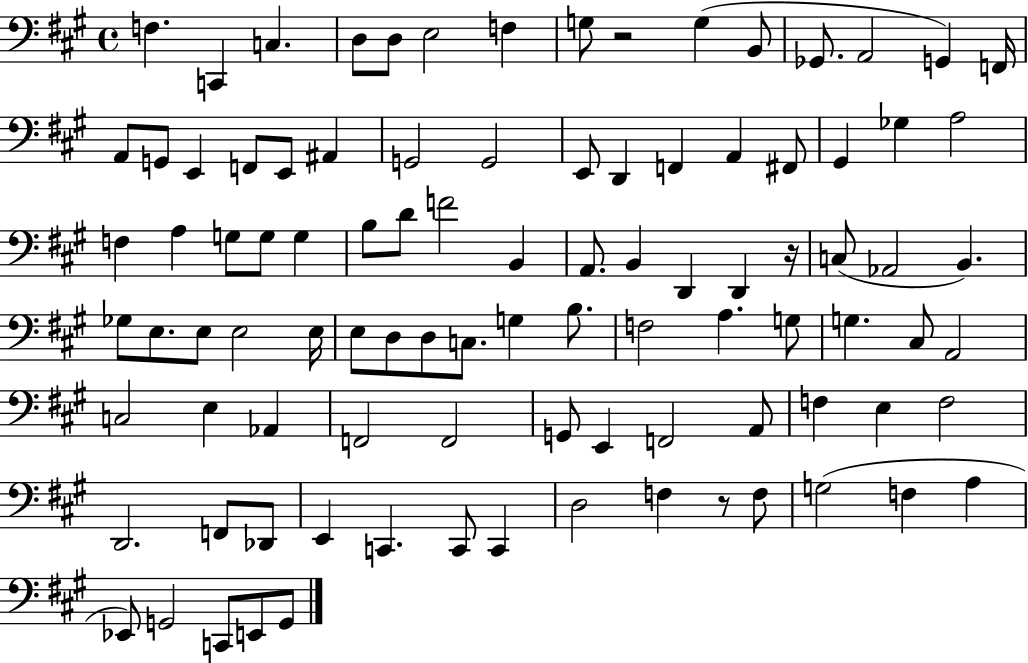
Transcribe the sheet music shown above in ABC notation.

X:1
T:
M:C
L:1/8
K:A clef=bass
=F,3 =C,,2 =C,3 | D, D, E,4 =F,2 | =G, z4 (=G,2 B,, | _G,,3/2 A,,4 =G,,2) =F,,/2 |
A,, =G,, E,,2 =F,, E,, ^A,,2 | =G,,4 =G,,4 | E,, D,,2 =F,,2 A,,2 ^F,, | G,,2 _G,2 A,4 |
=F,2 A,2 =G, =G, =G,2 | B, D =F4 B,,2 | A,,3/2 B,,2 D,,2 D,,2 z/2 | (=C, _A,,4 B,,3) |
_G, E,3/2 E, E,4 E,/2 | E, D, D, =C,3/2 =G,2 B,3/2 | =F,4 A,3 =G, | =G,3 C, A,,4 |
=C,4 E,2 _A,,2 | =F,,4 =F,,4 | =G,, E,,2 =F,,4 A,, | =F,2 E,2 =F,4 |
D,,6 =F,, _D,, | E,,2 =C,,3 =C,, =C,,2 | D,4 =F,2 z =F, | (=G,4 =F,2 A,2 |
_E,,) =G,,4 =C,, =E,, =G,, |]